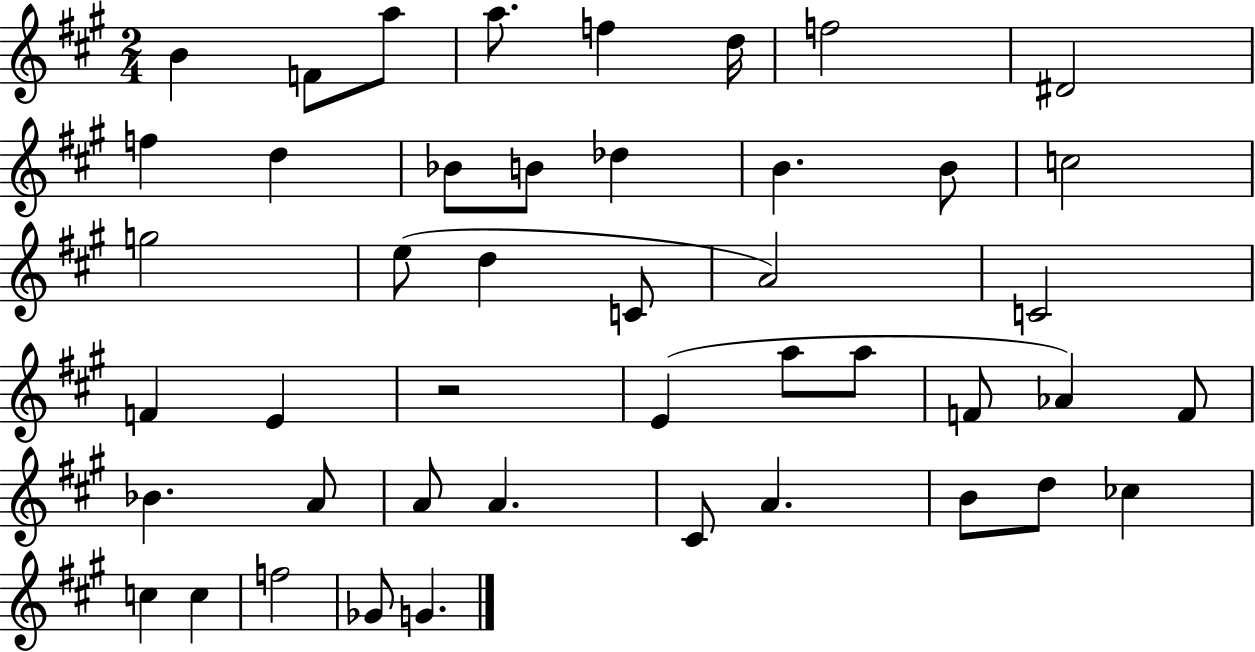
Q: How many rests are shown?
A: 1